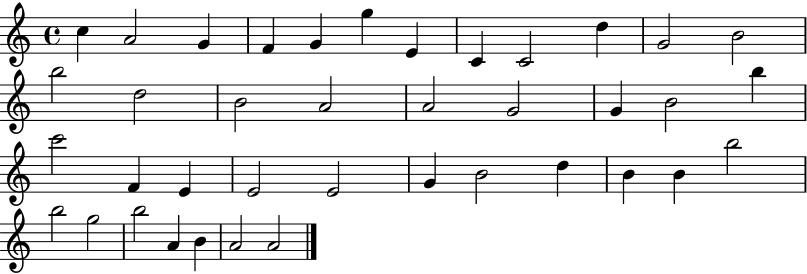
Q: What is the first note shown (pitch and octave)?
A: C5